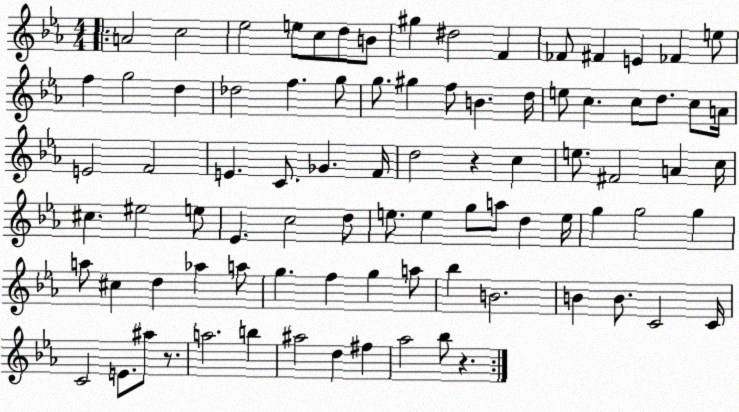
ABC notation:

X:1
T:
M:4/4
L:1/8
K:Eb
|: =A4 c4 | e4 =e c d =B | ^g2 ^d4 F2 | _F ^F2 =E2 _F2 =e |
f2 g4 d2 | _d4 f3 g | g3/2 ^g2 f =B3 d/2 | =e c3 c d3/2 c =A/2 |
=E4 F4 | =E3 C3/2 _G3 F/2 | d4 z2 c2 | =e3/2 ^F4 =A2 c/2 |
^c3 ^e4 =e | E3 c4 d | =e3/2 =e2 g =a d2 =e/2 | g2 g4 g2 |
=a ^c2 d2 _a2 =a | g3 f2 g2 =a | b2 =B6 | =B2 =B3/2 C4 C/2 |
C4 =E3/2 ^a z3/2 | =a6 =b2 | ^a4 d2 ^f2 | a4 b z3 :|